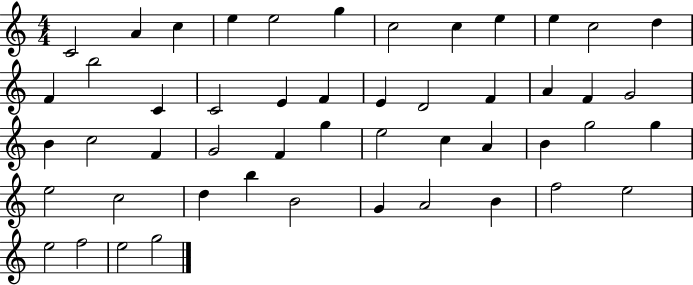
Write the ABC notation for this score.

X:1
T:
M:4/4
L:1/8
K:C
C4 A2 c2 | e2 e4 g2 | c4 c2 e2 | e2 c4 d2 |
F2 b4 C2 | C4 E2 F2 | E2 D4 F2 | A2 F2 G4 |
B2 c4 F2 | G4 F2 g2 | e4 c2 A2 | B2 g4 g2 |
e4 c4 | d2 b2 B4 | G2 A4 B2 | f4 e4 |
e4 f4 | e4 g4 |]